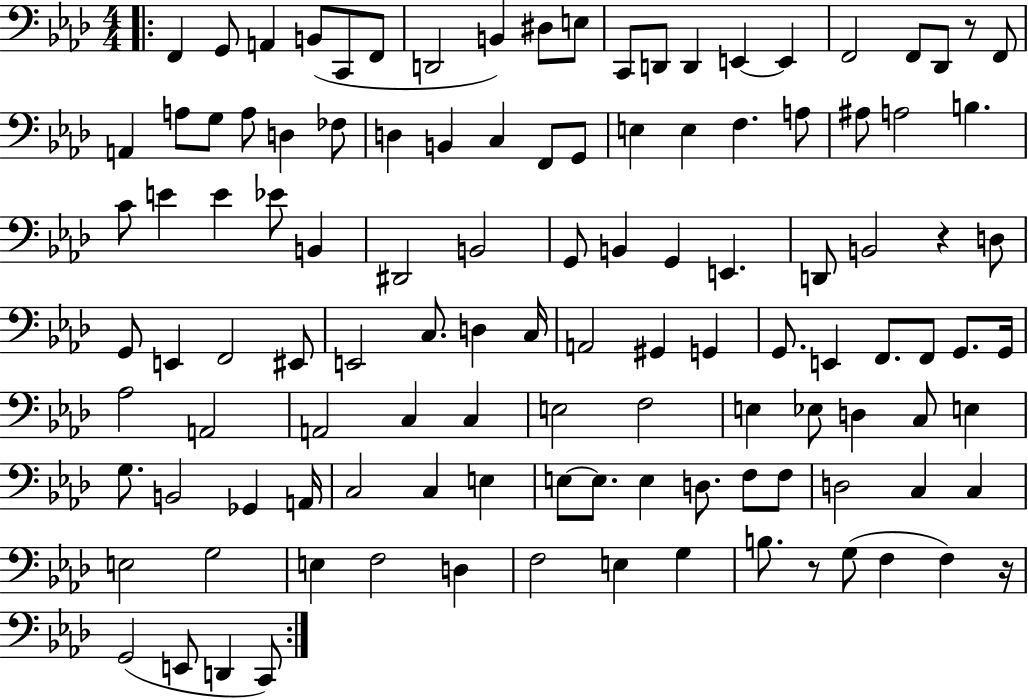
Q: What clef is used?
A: bass